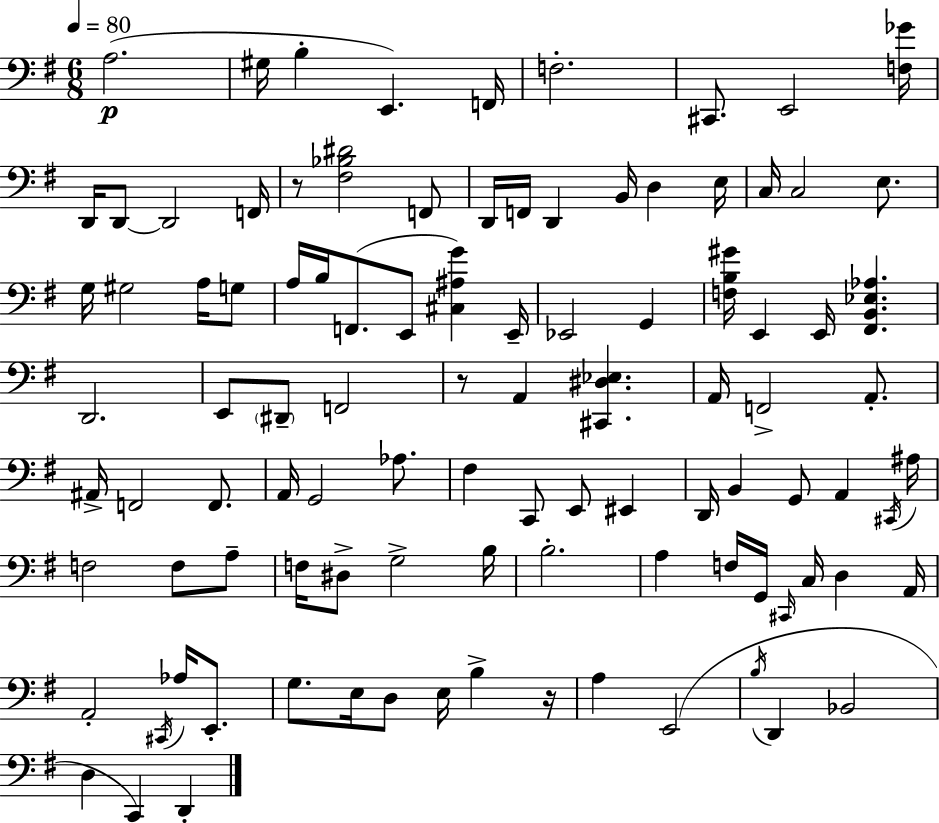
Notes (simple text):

A3/h. G#3/s B3/q E2/q. F2/s F3/h. C#2/e. E2/h [F3,Gb4]/s D2/s D2/e D2/h F2/s R/e [F#3,Bb3,D#4]/h F2/e D2/s F2/s D2/q B2/s D3/q E3/s C3/s C3/h E3/e. G3/s G#3/h A3/s G3/e A3/s B3/s F2/e. E2/e [C#3,A#3,G4]/q E2/s Eb2/h G2/q [F3,B3,G#4]/s E2/q E2/s [F#2,B2,Eb3,Ab3]/q. D2/h. E2/e D#2/e F2/h R/e A2/q [C#2,D#3,Eb3]/q. A2/s F2/h A2/e. A#2/s F2/h F2/e. A2/s G2/h Ab3/e. F#3/q C2/e E2/e E#2/q D2/s B2/q G2/e A2/q {C#2/s} A#3/s F3/h F3/e A3/e F3/s D#3/e G3/h B3/s B3/h. A3/q F3/s G2/s {C#2/s} C3/s D3/q A2/s A2/h {C#2/s} Ab3/s E2/e. G3/e. E3/s D3/e E3/s B3/q R/s A3/q E2/h {B3/s} D2/q Bb2/h D3/q C2/q D2/q